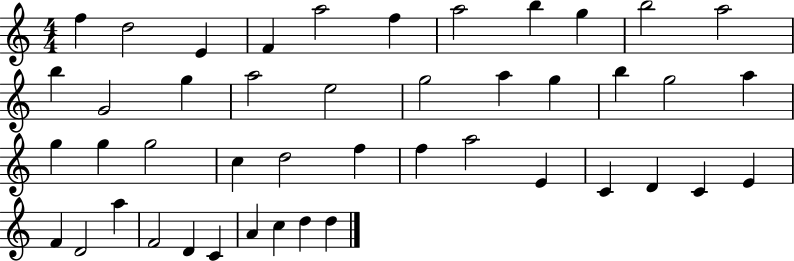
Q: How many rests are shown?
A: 0